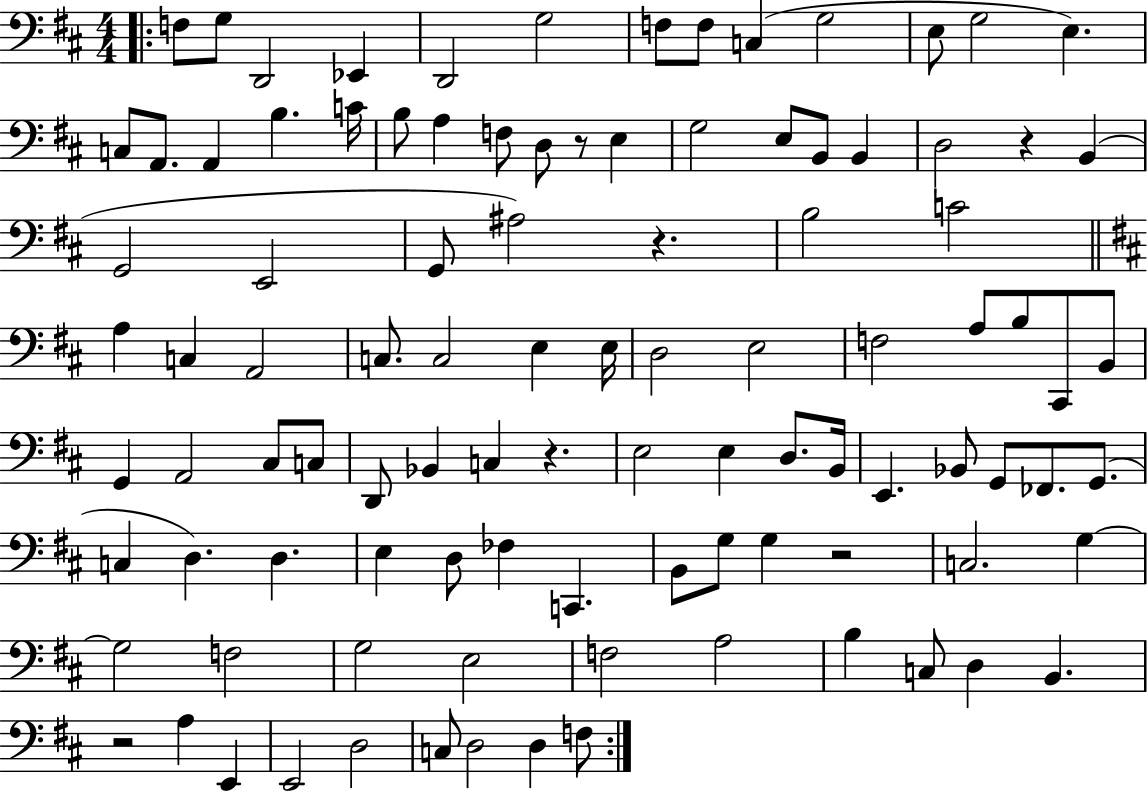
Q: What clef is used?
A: bass